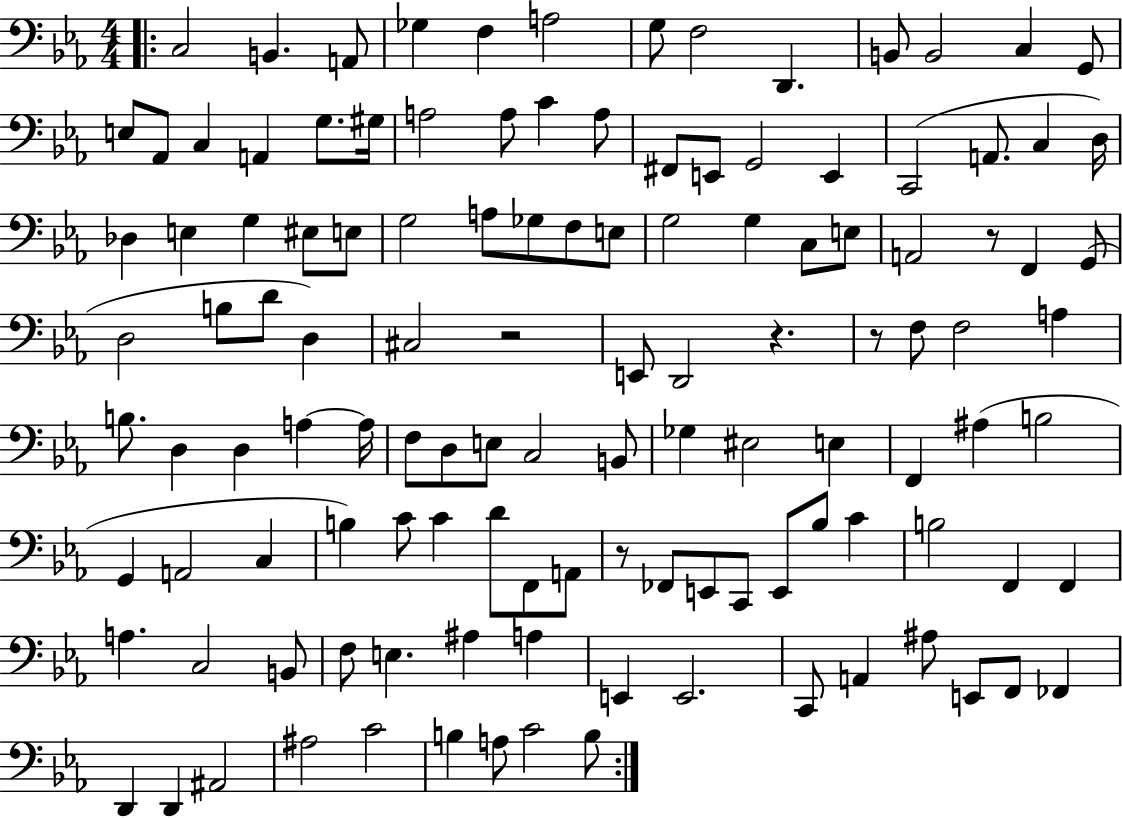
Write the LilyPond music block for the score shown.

{
  \clef bass
  \numericTimeSignature
  \time 4/4
  \key ees \major
  \repeat volta 2 { \bar ".|:" c2 b,4. a,8 | ges4 f4 a2 | g8 f2 d,4. | b,8 b,2 c4 g,8 | \break e8 aes,8 c4 a,4 g8. gis16 | a2 a8 c'4 a8 | fis,8 e,8 g,2 e,4 | c,2( a,8. c4 d16) | \break des4 e4 g4 eis8 e8 | g2 a8 ges8 f8 e8 | g2 g4 c8 e8 | a,2 r8 f,4 g,8( | \break d2 b8 d'8 d4) | cis2 r2 | e,8 d,2 r4. | r8 f8 f2 a4 | \break b8. d4 d4 a4~ a16 | f8 d8 e8 c2 b,8 | ges4 eis2 e4 | f,4 ais4( b2 | \break g,4 a,2 c4 | b4) c'8 c'4 d'8 f,8 a,8 | r8 fes,8 e,8 c,8 e,8 bes8 c'4 | b2 f,4 f,4 | \break a4. c2 b,8 | f8 e4. ais4 a4 | e,4 e,2. | c,8 a,4 ais8 e,8 f,8 fes,4 | \break d,4 d,4 ais,2 | ais2 c'2 | b4 a8 c'2 b8 | }
}